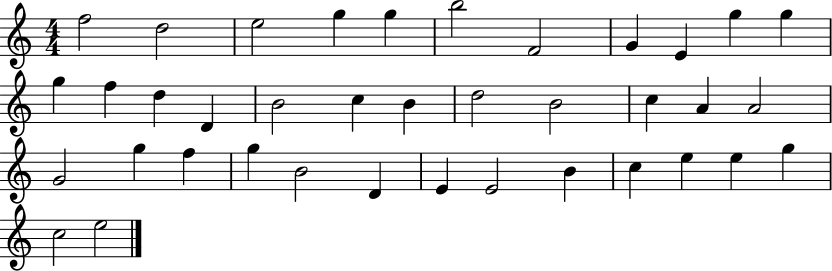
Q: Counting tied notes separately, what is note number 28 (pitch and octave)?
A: B4